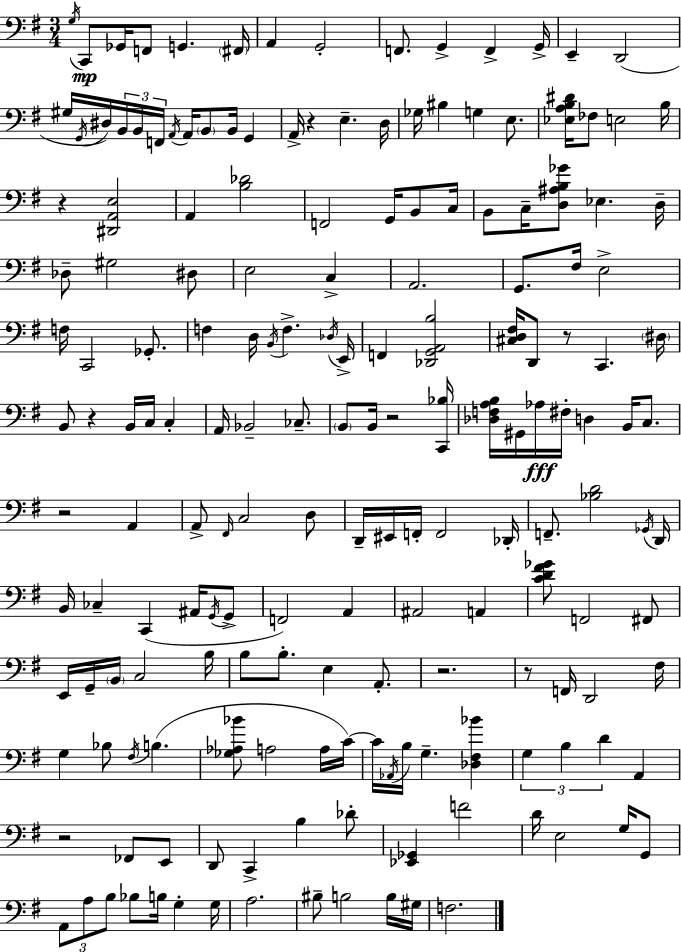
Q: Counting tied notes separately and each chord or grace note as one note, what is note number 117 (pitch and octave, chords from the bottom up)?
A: E2